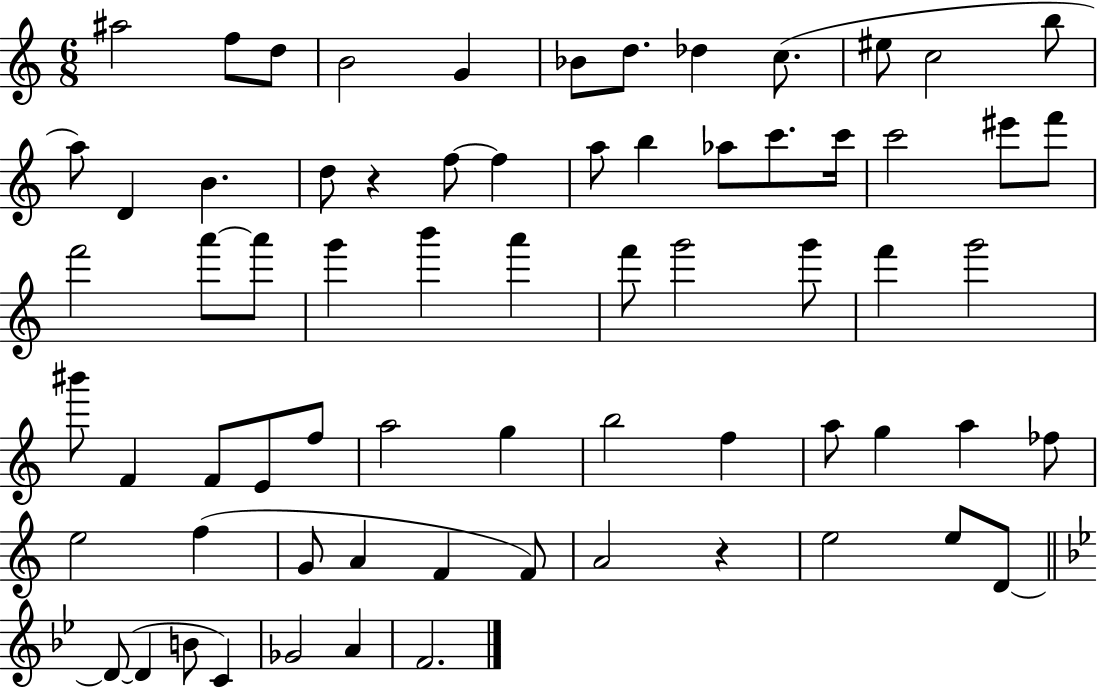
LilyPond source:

{
  \clef treble
  \numericTimeSignature
  \time 6/8
  \key c \major
  ais''2 f''8 d''8 | b'2 g'4 | bes'8 d''8. des''4 c''8.( | eis''8 c''2 b''8 | \break a''8) d'4 b'4. | d''8 r4 f''8~ f''4 | a''8 b''4 aes''8 c'''8. c'''16 | c'''2 eis'''8 f'''8 | \break f'''2 a'''8~ a'''8 | g'''4 b'''4 a'''4 | f'''8 g'''2 g'''8 | f'''4 g'''2 | \break bis'''8 f'4 f'8 e'8 f''8 | a''2 g''4 | b''2 f''4 | a''8 g''4 a''4 fes''8 | \break e''2 f''4( | g'8 a'4 f'4 f'8) | a'2 r4 | e''2 e''8 d'8~ | \break \bar "||" \break \key bes \major d'8~( d'4 b'8 c'4) | ges'2 a'4 | f'2. | \bar "|."
}